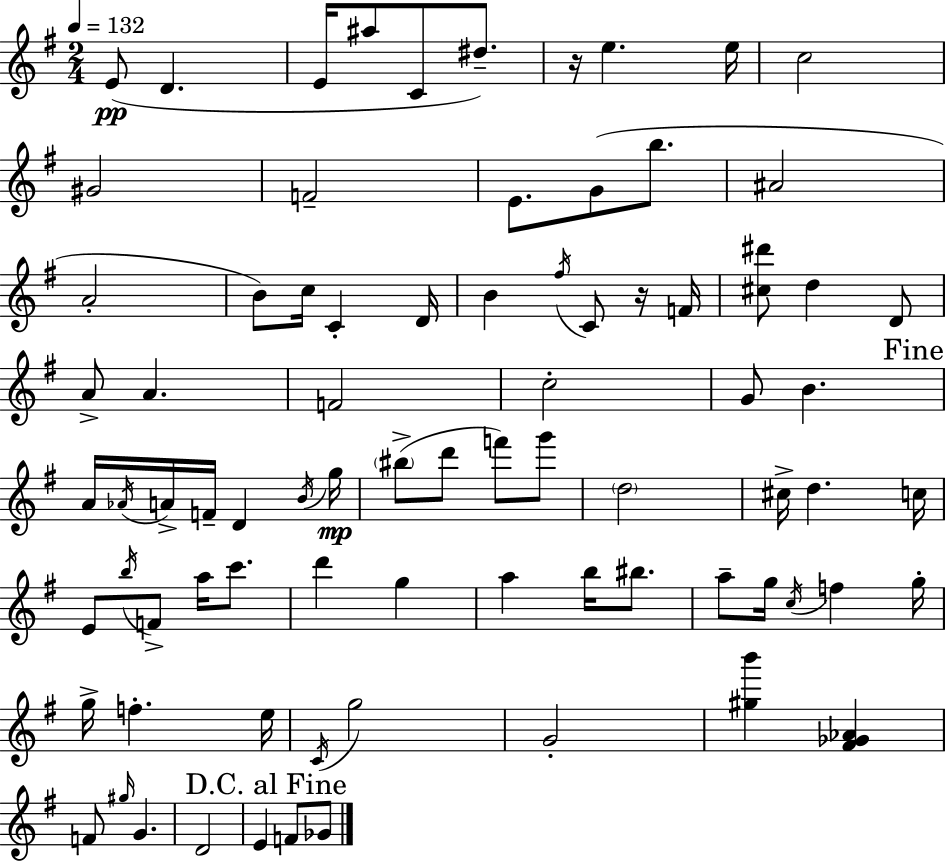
E4/e D4/q. E4/s A#5/e C4/e D#5/e. R/s E5/q. E5/s C5/h G#4/h F4/h E4/e. G4/e B5/e. A#4/h A4/h B4/e C5/s C4/q D4/s B4/q {F#5/s} C4/e R/s F4/s [C#5,D#6]/e D5/q D4/e A4/e A4/q. F4/h C5/h G4/e B4/q. A4/s {Ab4/s} A4/s F4/s D4/q {B4/s} G5/s B#5/e D6/e F6/e G6/e D5/h C#5/s D5/q. C5/s E4/e {B5/s} F4/e A5/s C6/e. D6/q G5/q A5/q B5/s B#5/e. A5/e G5/s {C5/s} F5/q G5/s G5/s F5/q. E5/s {C4/s} G5/h G4/h [G#5,B6]/q [F#4,Gb4,Ab4]/q F4/e {G#5/s} G4/q. D4/h E4/q F4/e Gb4/e